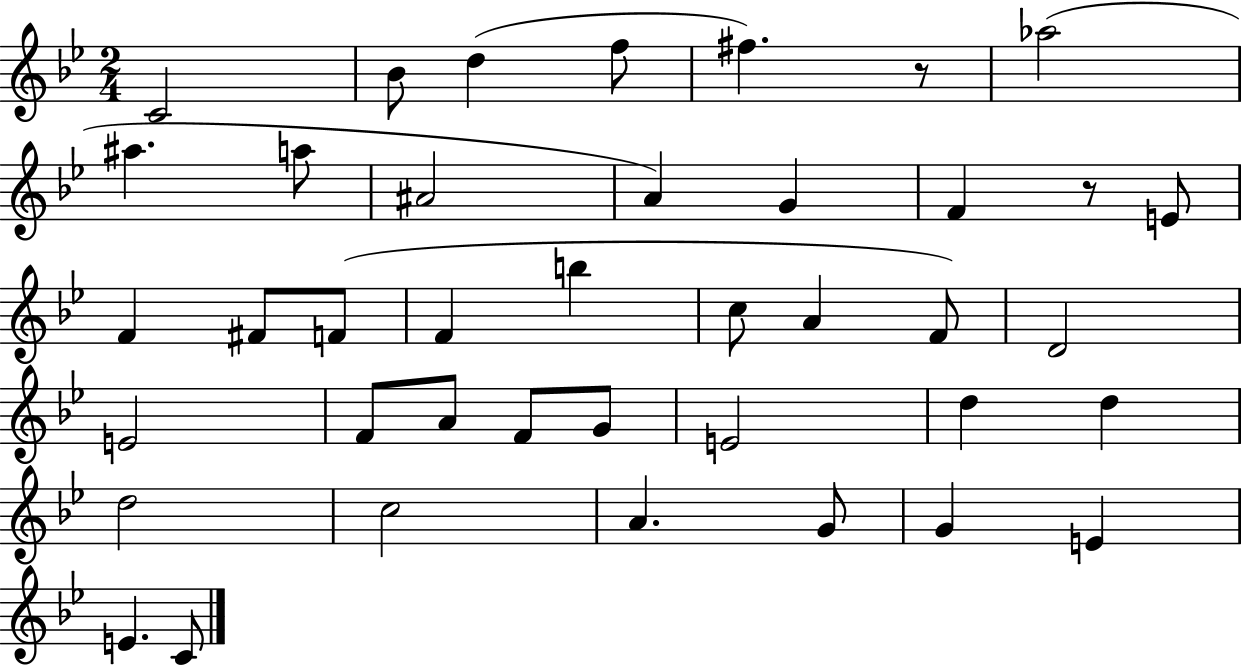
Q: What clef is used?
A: treble